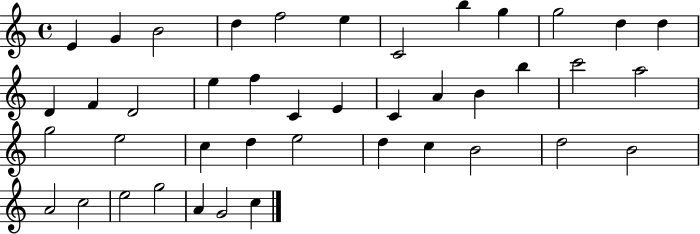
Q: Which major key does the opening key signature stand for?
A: C major